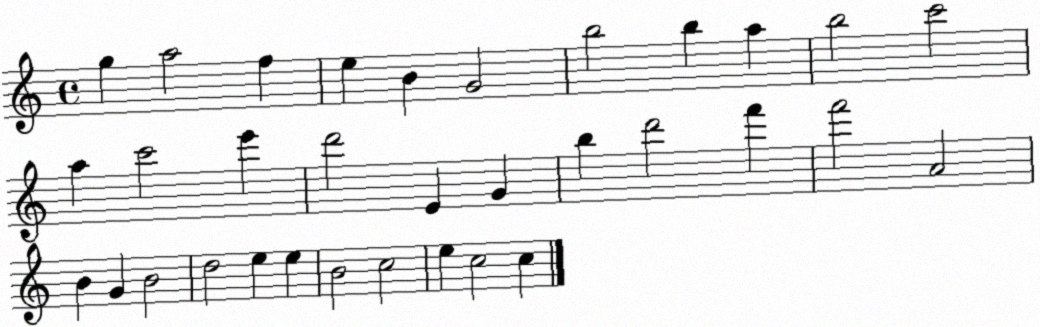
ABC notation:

X:1
T:
M:C
L:1/8
K:C
g2 a4 f2 | e2 B2 G4 | b4 b2 a2 | b4 c'4 |
a2 c'4 e'2 | d'4 E2 G2 | b2 d'4 f'2 | f'4 A4 |
B2 G2 B4 | d4 e2 e2 | B4 c4 | e2 c4 c2 |]